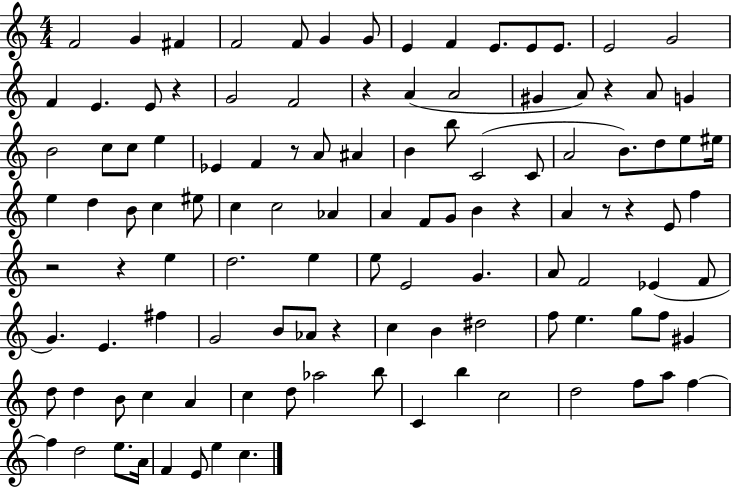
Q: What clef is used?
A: treble